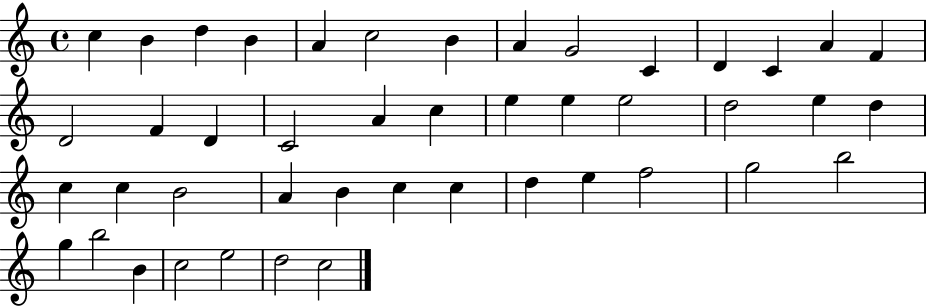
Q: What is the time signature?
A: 4/4